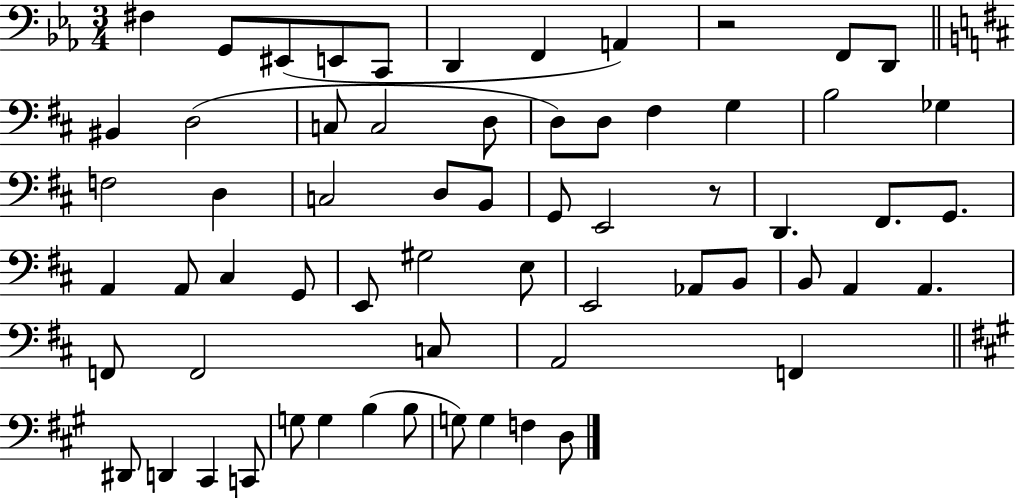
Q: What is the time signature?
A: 3/4